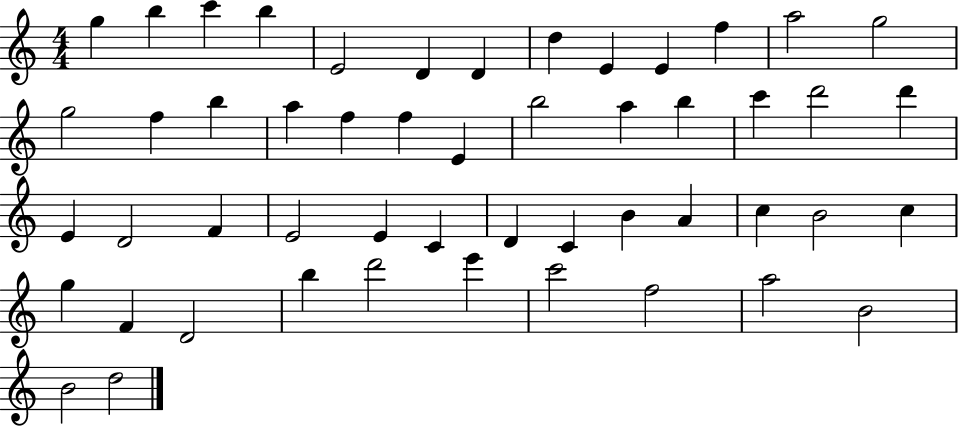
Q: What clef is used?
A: treble